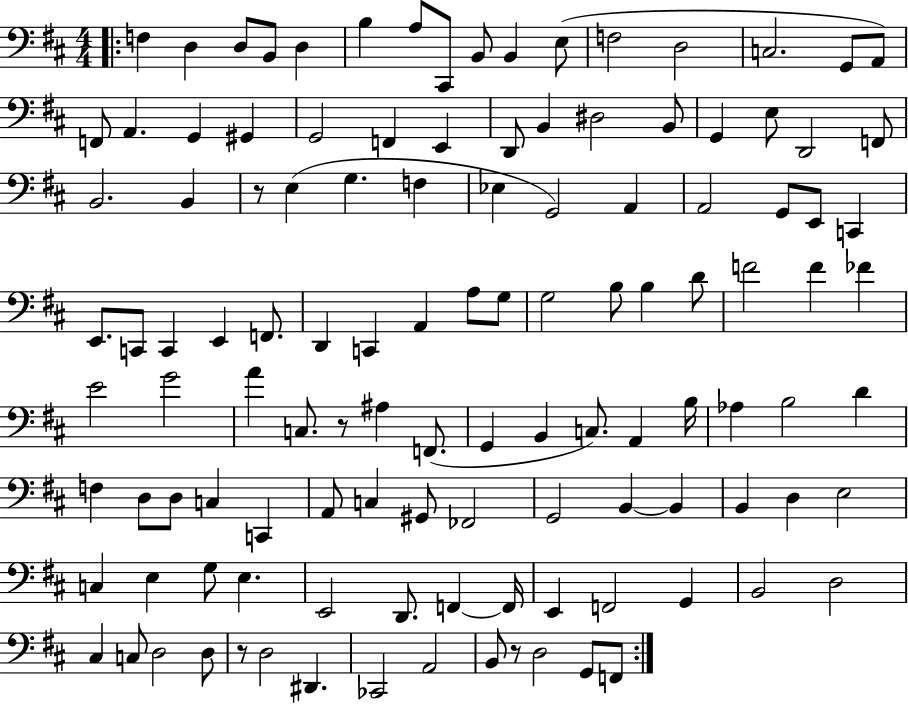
X:1
T:
M:4/4
L:1/8
K:D clef=bass
|: =F,2 D,2 D, B,, D,2 | B,2 A, C,, B,, B,,2 (E, | =F,4 D,4 | =C,6 G,, A,,) |
=F,, A,,3 G,,2 ^G,,2 | G,,4 =F,,2 E,,2 | D,, B,,2 ^D,4 B,, | G,,2 E, D,,4 =F,, |
B,,6 B,,2 | z (E,2 G,3 =F,2 | _E,2 G,,4) A,,2 | A,,4 G,, E,, =C,,2 |
E,,3/2 =C,, =C,,2 E,,2 =F,,3/2 | D,,2 =C,,2 A,,2 A, G, | G,4 B, B,2 D | =F4 =F2 _F2 |
E4 G4 | A2 =C,3/2 z ^A,2 (=F,,3/2 | G,,2 B,,2 =C,3/2) A,,2 B,/2 | _A,2 B,4 D2 |
=F,2 D, D, =C,2 =C,,2 | A,, =C,2 ^G,, _F,,4 | G,,4 B,,2- B,,2 | B,,2 D,2 E,4 |
=C,2 E,2 G, E,3 | E,,4 D,,3/2 =F,,2- =F,,/2 | E,,2 =F,,4 G,,2 | B,,4 D,4 |
C,2 =C, D,4 D, | z D,4 ^D,,3 | _C,,4 A,,4 | B,, z D,4 G,, =F,, :|